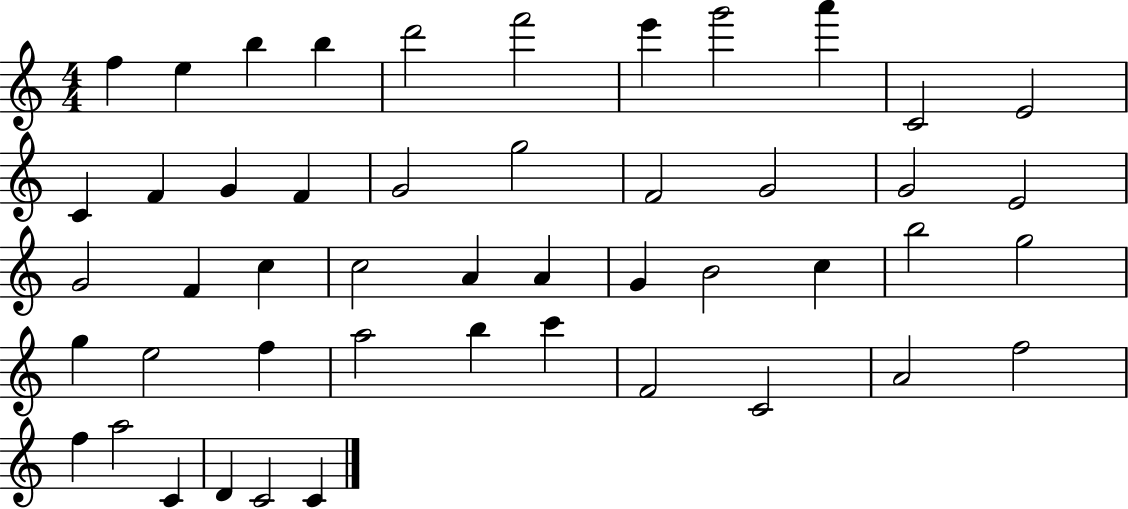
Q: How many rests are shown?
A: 0